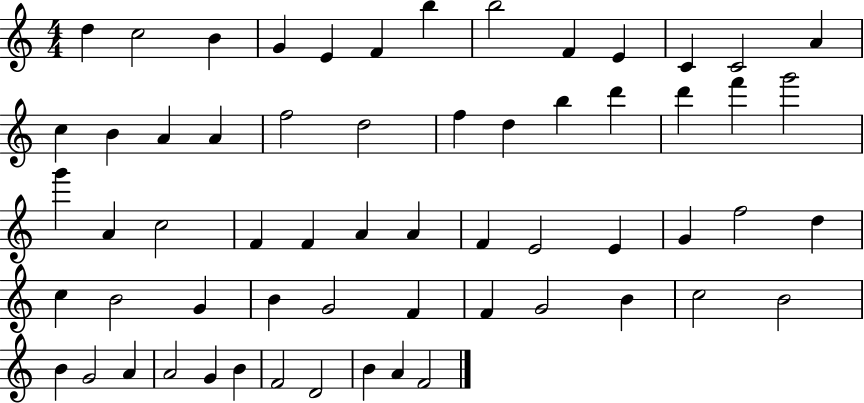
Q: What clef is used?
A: treble